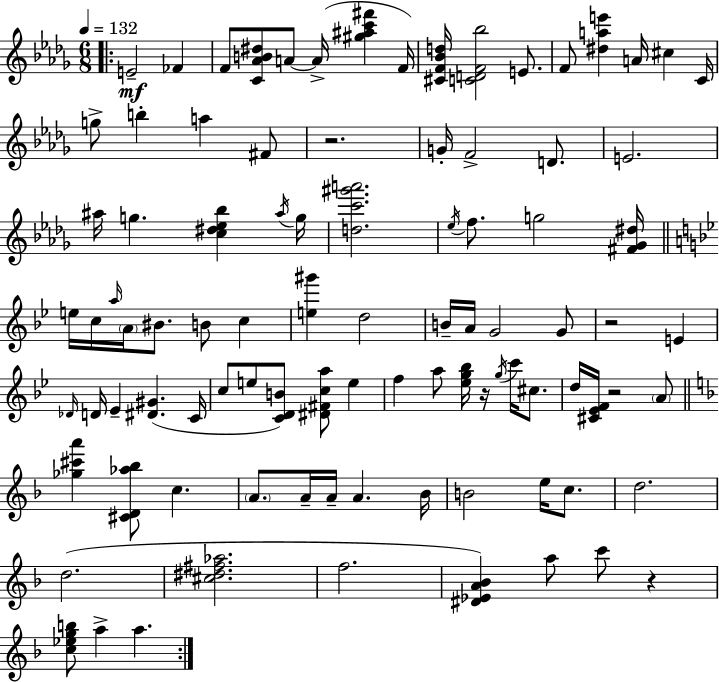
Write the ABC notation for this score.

X:1
T:
M:6/8
L:1/8
Q:1/4=132
K:Bbm
|: !mf!!tenuto!=E4 _F2 | F [CA=B^d] =A- (!accent!=A/2 [^g^ac'^f']2 =F/2) | [^CFB=d]/2 [=C=DFb]4 =E3/2 | F [^d=a=e']2 =A/2 ^c2 =C/2 |
!accent!=g .=b2 =a2 ^F | z6 | .=G/2 !accent!F4 =D3/2 | =E6 |
^a/2 =g3 [c^deb]2 {/^a/2} =g/2 | [=dc'^g'=a']6 | {/e/2} f3/2 =g4 [^F_G^d]/2 ||
K:Bb
=e/2 c/2 {a/2} A/2 ^B3/2 =B c2 | [=e^g']2 d4 | !tenuto!=B/2 A/2 G4 G | z4 =E2 |
{_D/2} =D/2 !tenuto!E2 ([^D^G]3 C/2 | c =e [CD=B]) [^D^Fca] =e2 | f2 a [egb]/2 z/2 {/g/2} c'/2 ^c3/2 | d/2 [^CEF]/2 z4 A ||
K:F
[_g^c'a']2 [^CD_ab] =c3 | A3/2 !tenuto!A/2 !tenuto!A/2 A3 B/2 | =B4 e/2 c3/2 | d6 |
(d6 | [^c^d^f_a]6 | f6 | [^D_EAB]2) a c' z2 |
[c_eg=b] !accent!a2 a3 :|